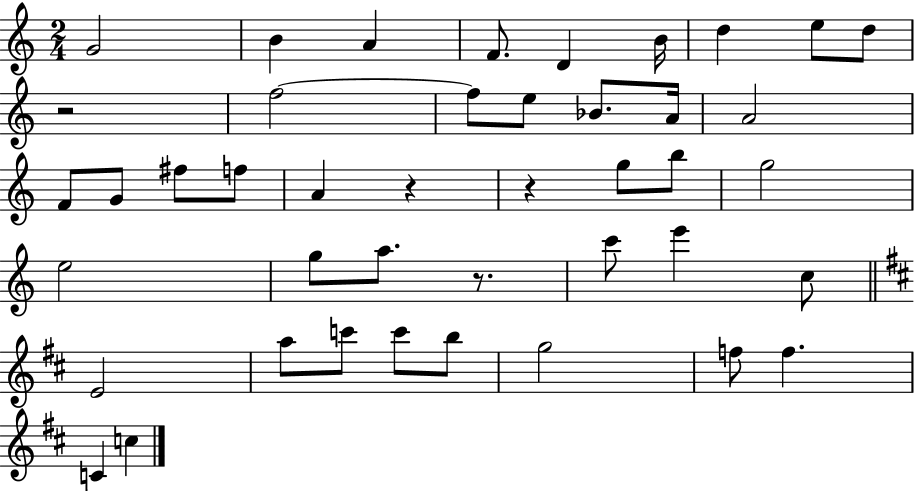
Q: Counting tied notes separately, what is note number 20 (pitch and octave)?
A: A4